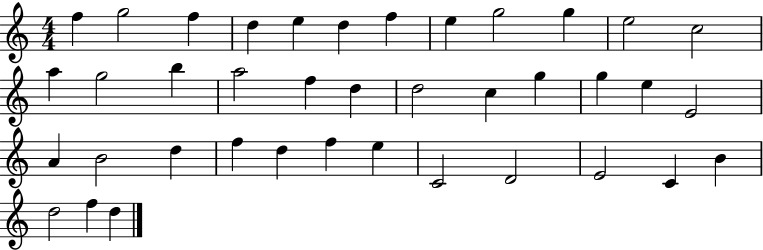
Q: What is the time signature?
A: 4/4